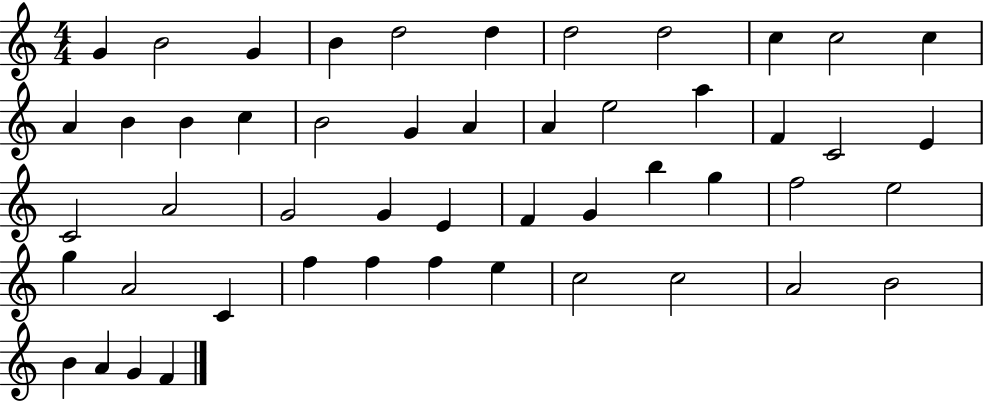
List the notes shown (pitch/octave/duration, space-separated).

G4/q B4/h G4/q B4/q D5/h D5/q D5/h D5/h C5/q C5/h C5/q A4/q B4/q B4/q C5/q B4/h G4/q A4/q A4/q E5/h A5/q F4/q C4/h E4/q C4/h A4/h G4/h G4/q E4/q F4/q G4/q B5/q G5/q F5/h E5/h G5/q A4/h C4/q F5/q F5/q F5/q E5/q C5/h C5/h A4/h B4/h B4/q A4/q G4/q F4/q